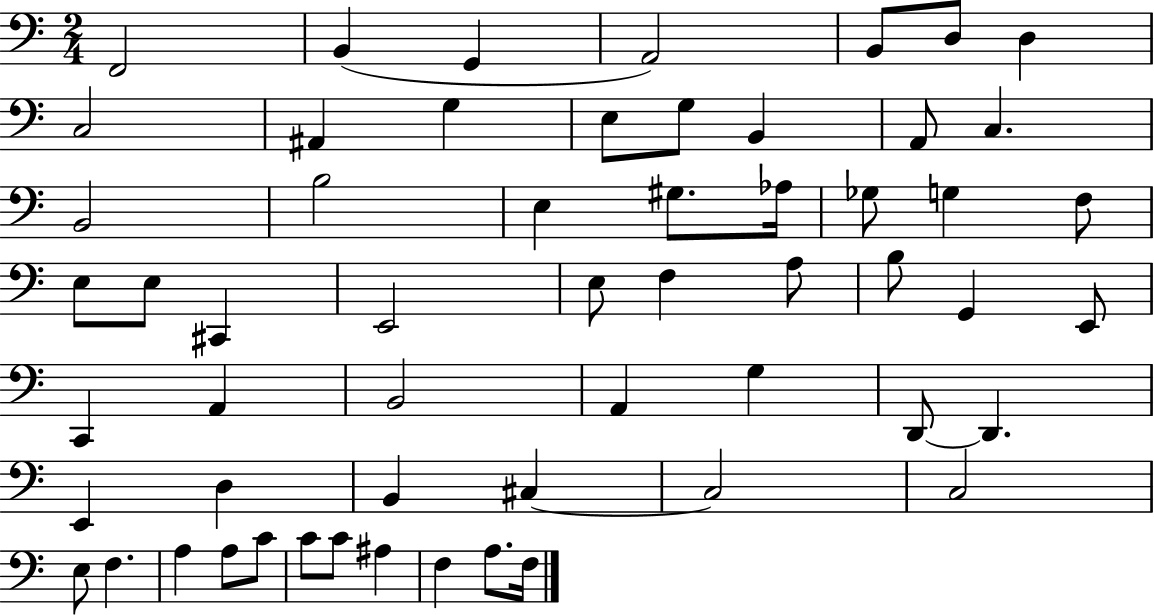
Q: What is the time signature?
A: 2/4